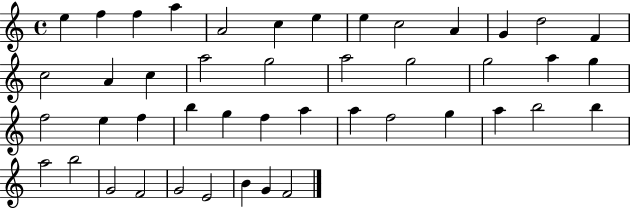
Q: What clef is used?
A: treble